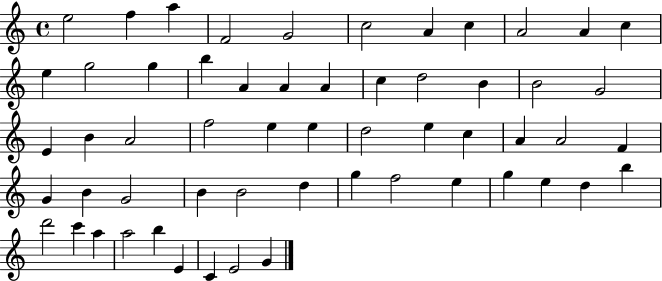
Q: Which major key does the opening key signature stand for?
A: C major